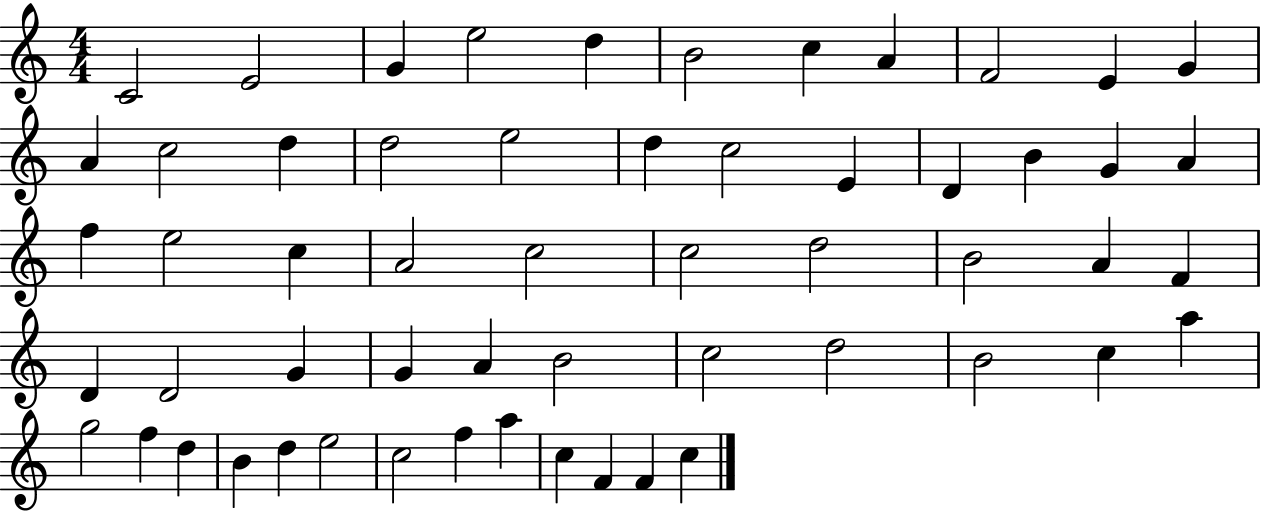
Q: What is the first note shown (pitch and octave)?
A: C4